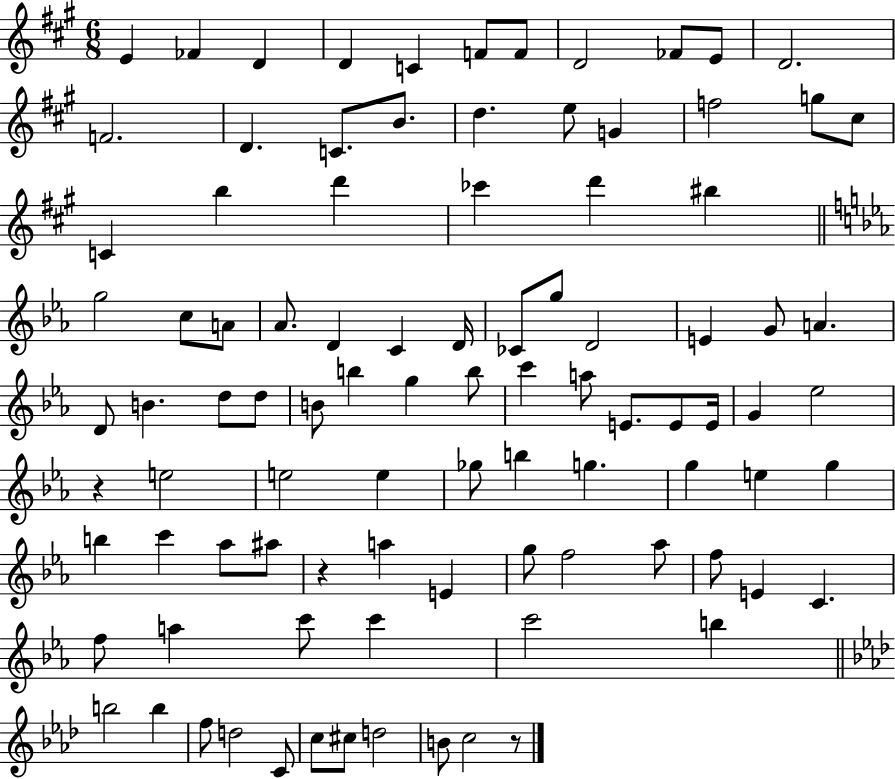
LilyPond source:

{
  \clef treble
  \numericTimeSignature
  \time 6/8
  \key a \major
  e'4 fes'4 d'4 | d'4 c'4 f'8 f'8 | d'2 fes'8 e'8 | d'2. | \break f'2. | d'4. c'8. b'8. | d''4. e''8 g'4 | f''2 g''8 cis''8 | \break c'4 b''4 d'''4 | ces'''4 d'''4 bis''4 | \bar "||" \break \key c \minor g''2 c''8 a'8 | aes'8. d'4 c'4 d'16 | ces'8 g''8 d'2 | e'4 g'8 a'4. | \break d'8 b'4. d''8 d''8 | b'8 b''4 g''4 b''8 | c'''4 a''8 e'8. e'8 e'16 | g'4 ees''2 | \break r4 e''2 | e''2 e''4 | ges''8 b''4 g''4. | g''4 e''4 g''4 | \break b''4 c'''4 aes''8 ais''8 | r4 a''4 e'4 | g''8 f''2 aes''8 | f''8 e'4 c'4. | \break f''8 a''4 c'''8 c'''4 | c'''2 b''4 | \bar "||" \break \key aes \major b''2 b''4 | f''8 d''2 c'8 | c''8 cis''8 d''2 | b'8 c''2 r8 | \break \bar "|."
}